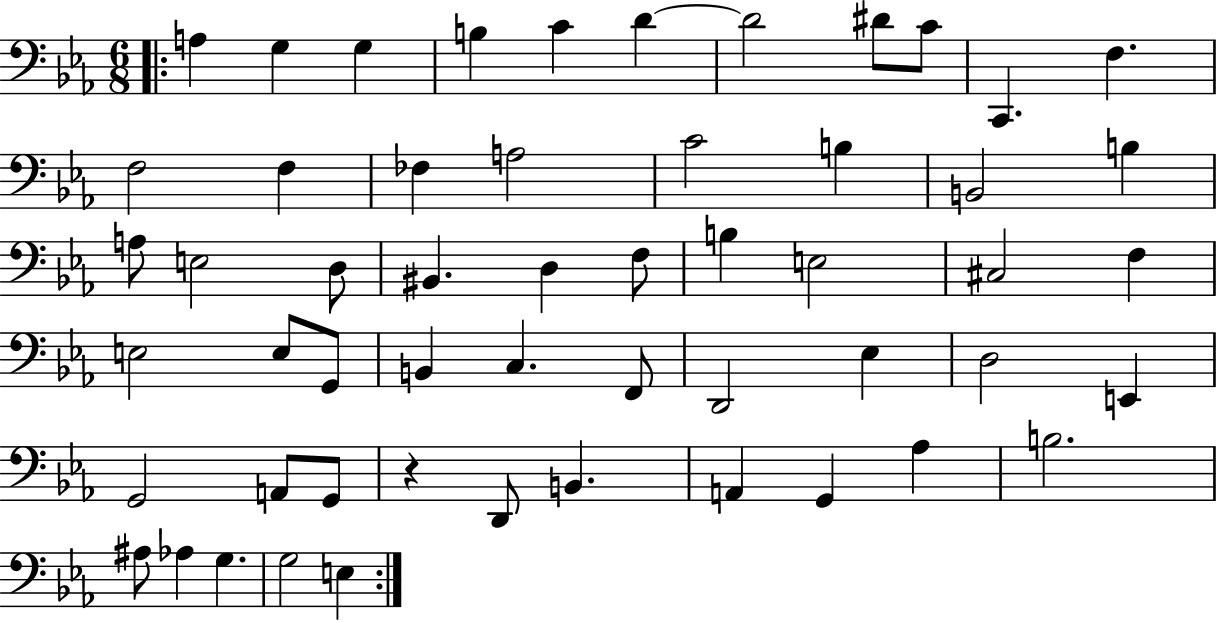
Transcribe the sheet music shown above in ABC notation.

X:1
T:
M:6/8
L:1/8
K:Eb clef=bass
|: =A,2 G,2 G,2 | =B,2 C2 D2- | D4 ^D C | C,,3 F,3 |
F,4 F,2 | _F,2 =A,4 | C4 =B,2 | =B,,4 =B,2 |
=A, =E,4 D, | ^B,,3 D,2 F, | =B,2 =E,4 | ^C,4 F,2 |
=E,4 =E, G,, | =B,,2 C,3 F,, | D,,4 E,2 | D,4 =E,,2 |
G,,4 =A,, G,, | z2 D,, =B,,3 | =A,,2 G,,2 _A,2 | =B,6 |
^A, _A,2 G,3 | G,4 =E,2 :|